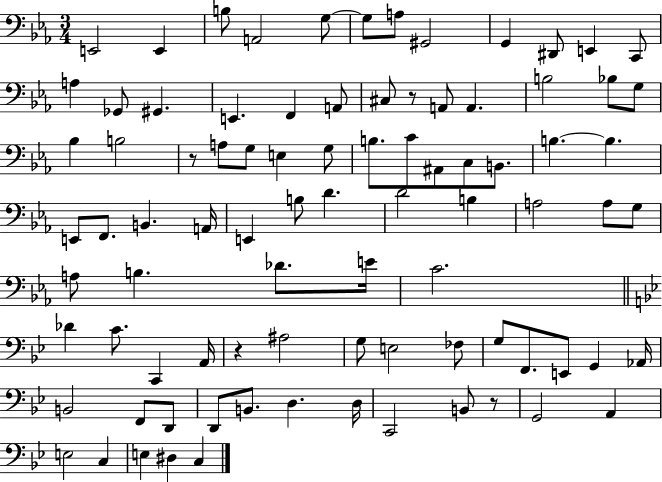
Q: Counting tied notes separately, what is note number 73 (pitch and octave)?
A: D3